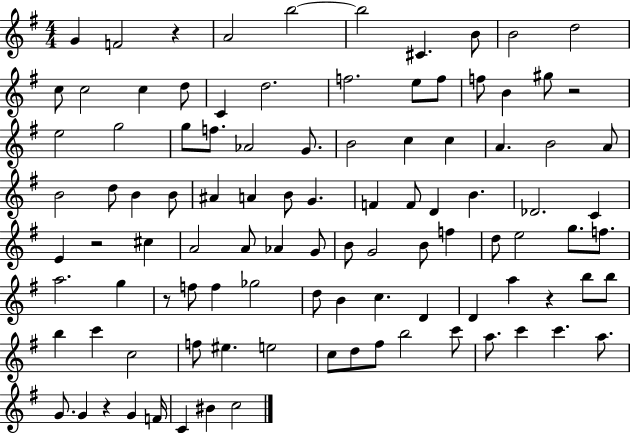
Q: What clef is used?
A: treble